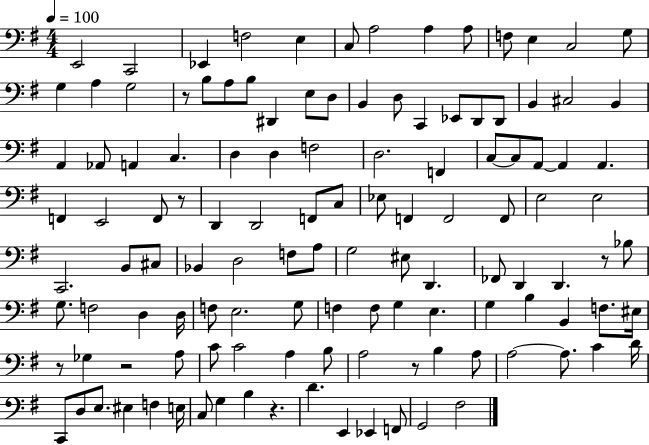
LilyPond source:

{
  \clef bass
  \numericTimeSignature
  \time 4/4
  \key g \major
  \tempo 4 = 100
  e,2 c,2 | ees,4 f2 e4 | c8 a2 a4 a8 | f8 e4 c2 g8 | \break g4 a4 g2 | r8 b8 a8 b8 dis,4 e8 d8 | b,4 d8 c,4 ees,8 d,8 d,8 | b,4 cis2 b,4 | \break a,4 aes,8 a,4 c4. | d4 d4 f2 | d2. f,4 | c8~ c8 a,8~ a,4 a,4. | \break f,4 e,2 f,8 r8 | d,4 d,2 f,8 c8 | ees8 f,4 f,2 f,8 | e2 e2 | \break c,2. b,8 cis8 | bes,4 d2 f8 a8 | g2 eis8 d,4. | fes,8 d,4 d,4. r8 bes8 | \break g8. f2 d4 d16 | f8 e2. g8 | f4 f8 g4 e4. | g4 b4 b,4 f8. eis16 | \break r8 ges4 r2 a8 | c'8 c'2 a4 b8 | a2 r8 b4 a8 | a2~ a8. c'4 d'16 | \break c,8 d8 e8. eis4 f4 e16 | c8 g4 b4 r4. | d'4. e,4 ees,4 f,8 | g,2 fis2 | \break \bar "|."
}